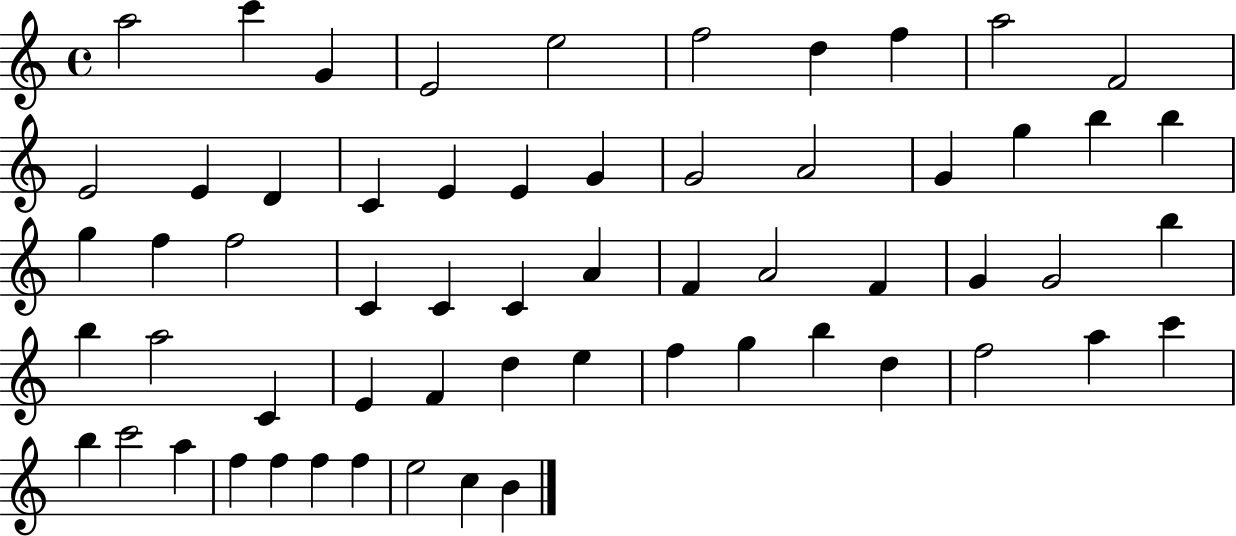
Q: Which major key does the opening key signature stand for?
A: C major